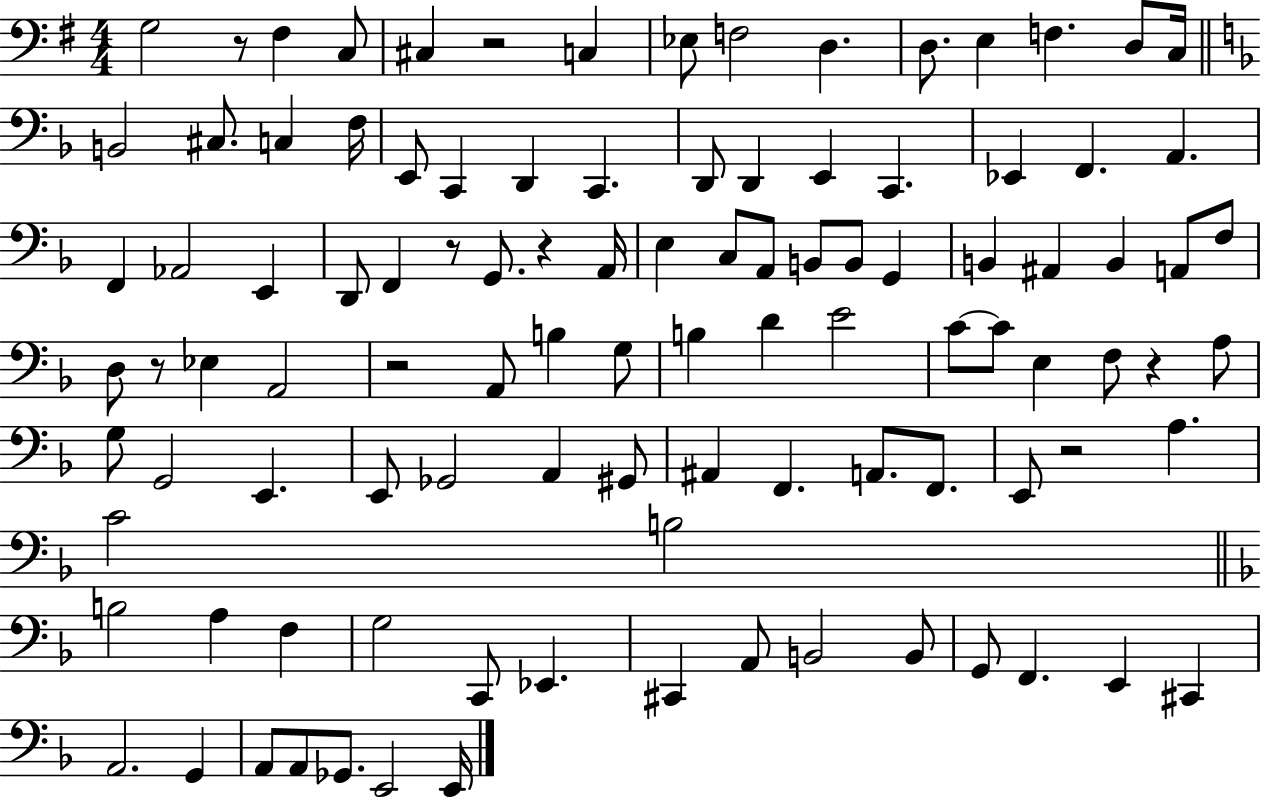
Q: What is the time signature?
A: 4/4